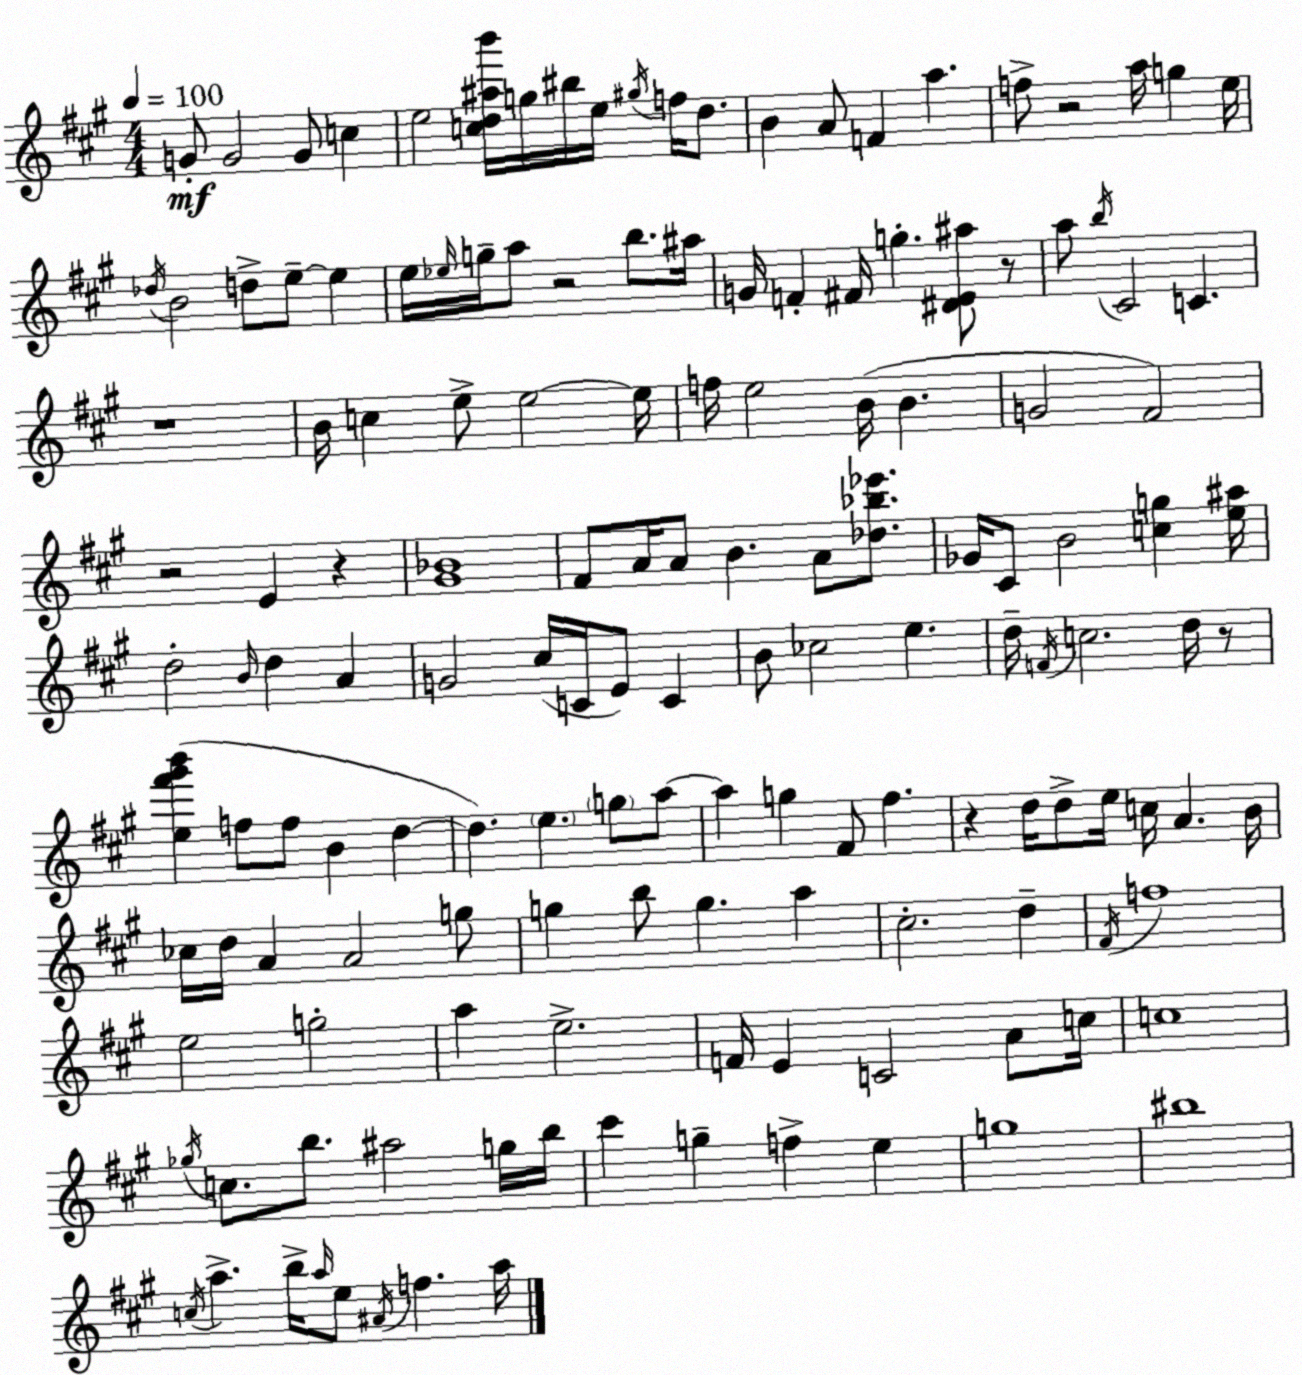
X:1
T:
M:4/4
L:1/8
Q:1/4=100
K:A
!mf!.=G =G4 =G =c2 | e4 [=cd^ab']/2 =g/2 ^b/2 e/2 {/^g/2} =f/2 d3/2 | B2 A =F2 a3 | !accent!=f z4 a/2 =g2 e/2 |
{/_d/2} B4 !accent!=d !tenuto!e- e2 | e/2 {_e/2} !tenuto!=g/2 a z4 b3/2 ^a/2 | =G/2 .=F2 ^F/2 .=g3 [^DE^a] z | a {/b/2} C4 =C3 |
z8 | B/2 =c2 !accent!e e4- e/2 | =f/2 e4 (B/2 B3 | =G4 F4) |
z4 E2 z2 | [G_B]8 | F A/2 A B3 A [_d_b_e']3/2 | _G/2 C B4 [=c=g]2 [e^a]/2 |
.d4 {B/2} d2 A2 | =G4 (c/2 =C/2 E) =C2 | B _c4 e3 | !tenuto!d/2 {/=F/2} =c6 d/2 z |
([ef'g'b']2 =f =f B2 d2- | d3) e3 =g a- | a2 =g2 F f3 | z2 d/2 !accent!d e/2 =c/2 A3 B/2 |
_c/2 d/2 A2 A4 =g | =g2 b =g3 a2 | .c6 !tenuto!d2 | {/F/2} =f8 |
e4 .=g4 | a2 !accent!e6 | =F/2 E2 =C4 A =c/2 | =c8 |
{/_g/2} =c3/2 b3/2 ^a4 =g/2 b/2 | c'2 !tenuto!=g2 !accent!=f2 e2 | =g8 | ^b8 |
{/=c/2} !accent!a3 !accent!b/2 {a/2} e {/^A/2} =f3 =a/2 |]